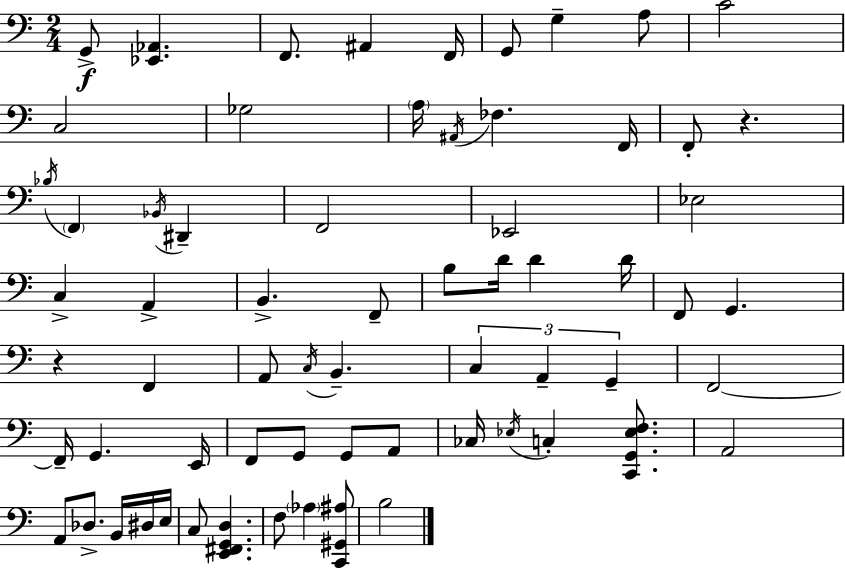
X:1
T:
M:2/4
L:1/8
K:Am clef=bass
!f!!accent!G,, [_E,,_A,,]3 | F,,3/2 ^A,,2 F,,/2 | G,, !tenuto!G,2 A, | C4 |
C,4 | _G,4 | A,/2 {/^A,,/2} _F,3 =F,,/2 | .F,, z3 |
{/_B,/2} F,,2 {/_B,,/2} !tenuto!^D,,2 | F,,4 | _E,,4 | _E,4 |
!accent!C,2 !accent!A,,2 | !accent!B,,3 !tenuto!F,, | B, D/2 D2 D/2 | F,, G,,3 |
z2 F,,2 | A,, {/C,/2} !tenuto!B,,3 | (3C,2 !tenuto!A,,2 !tenuto!G,,2 | F,,4- |
!tenuto!F,,/2 G,,3 E,,/2 | F,, G,, G,, A,, | _C,/2 {/_E,/2} .=C,2 [=C,,G,,_E,F,]3/2 | A,,4 |
A,, !accent!_D,3/2 B,,/2 ^D,/2 E,/2 | C, [E,,^F,,G,,D,]3 | F, _A,2 [C,,^G,,^A,] | B,4 |]